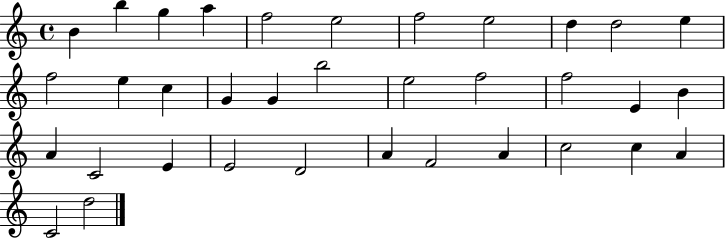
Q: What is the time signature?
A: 4/4